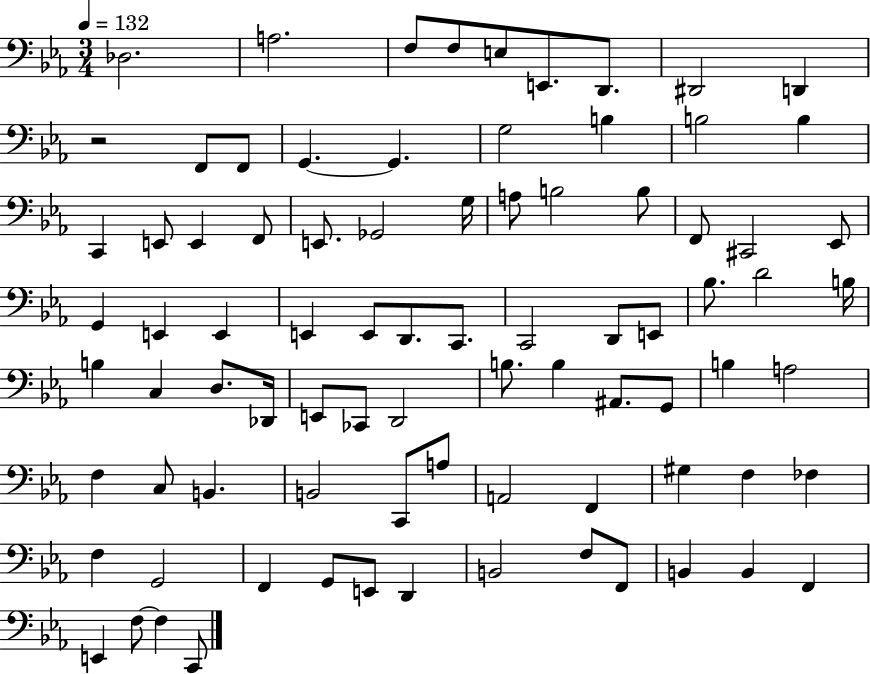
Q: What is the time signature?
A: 3/4